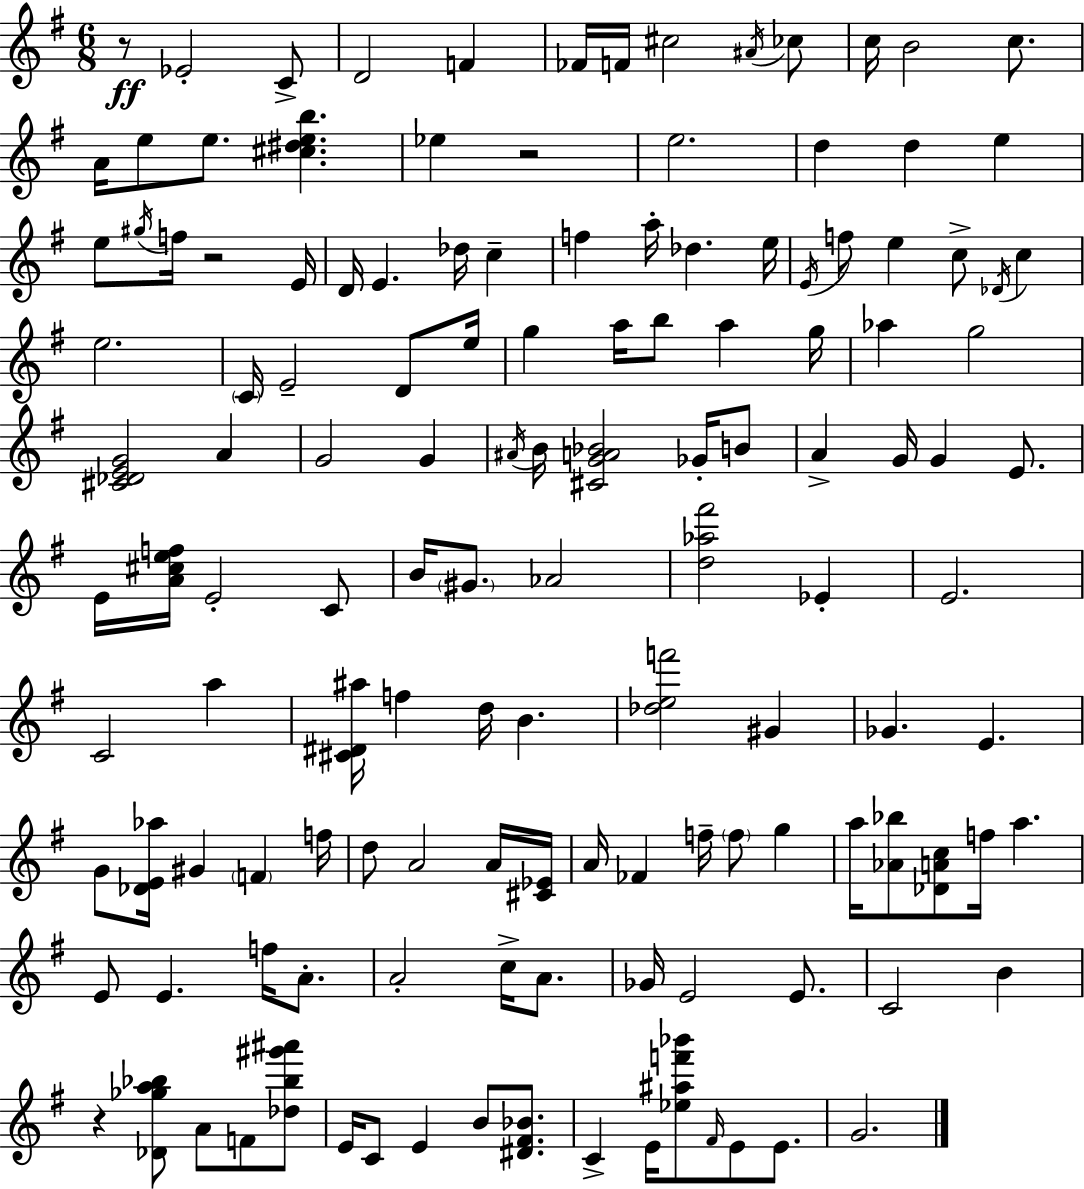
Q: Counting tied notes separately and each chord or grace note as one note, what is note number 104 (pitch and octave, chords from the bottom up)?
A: E4